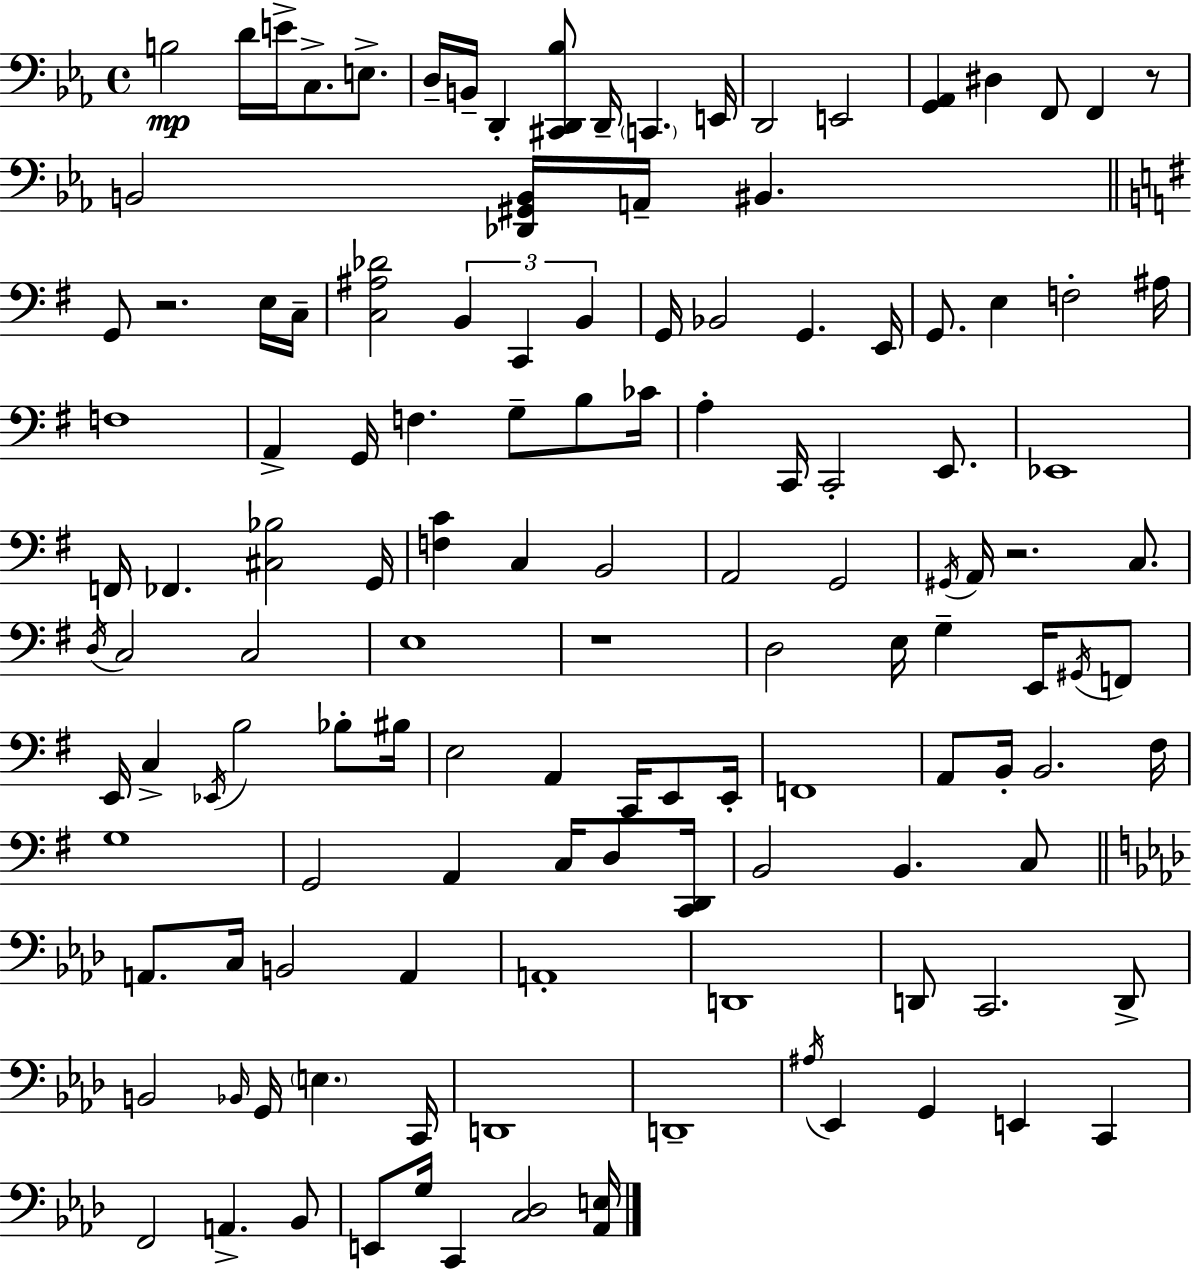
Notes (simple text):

B3/h D4/s E4/s C3/e. E3/e. D3/s B2/s D2/q [C#2,D2,Bb3]/e D2/s C2/q. E2/s D2/h E2/h [G2,Ab2]/q D#3/q F2/e F2/q R/e B2/h [Db2,G#2,B2]/s A2/s B#2/q. G2/e R/h. E3/s C3/s [C3,A#3,Db4]/h 3(B2/q C2/q B2/q) G2/s Bb2/h G2/q. E2/s G2/e. E3/q F3/h A#3/s F3/w A2/q G2/s F3/q. G3/e B3/e Cb4/s A3/q C2/s C2/h E2/e. Eb2/w F2/s Fb2/q. [C#3,Bb3]/h G2/s [F3,C4]/q C3/q B2/h A2/h G2/h {G#2/s} A2/s R/h. C3/e. {D3/s} C3/h C3/h E3/w R/w D3/h E3/s G3/q E2/s {G#2/s} F2/e E2/s C3/q {Eb2/s} B3/h Bb3/e B#3/s E3/h A2/q C2/s E2/e E2/s F2/w A2/e B2/s B2/h. F#3/s G3/w G2/h A2/q C3/s D3/e [C2,D2]/s B2/h B2/q. C3/e A2/e. C3/s B2/h A2/q A2/w D2/w D2/e C2/h. D2/e B2/h {Bb2/s} G2/s E3/q. C2/s D2/w D2/w {A#3/s} Eb2/q G2/q E2/q C2/q F2/h A2/q. Bb2/e E2/e G3/s C2/q [C3,Db3]/h [Ab2,E3]/s